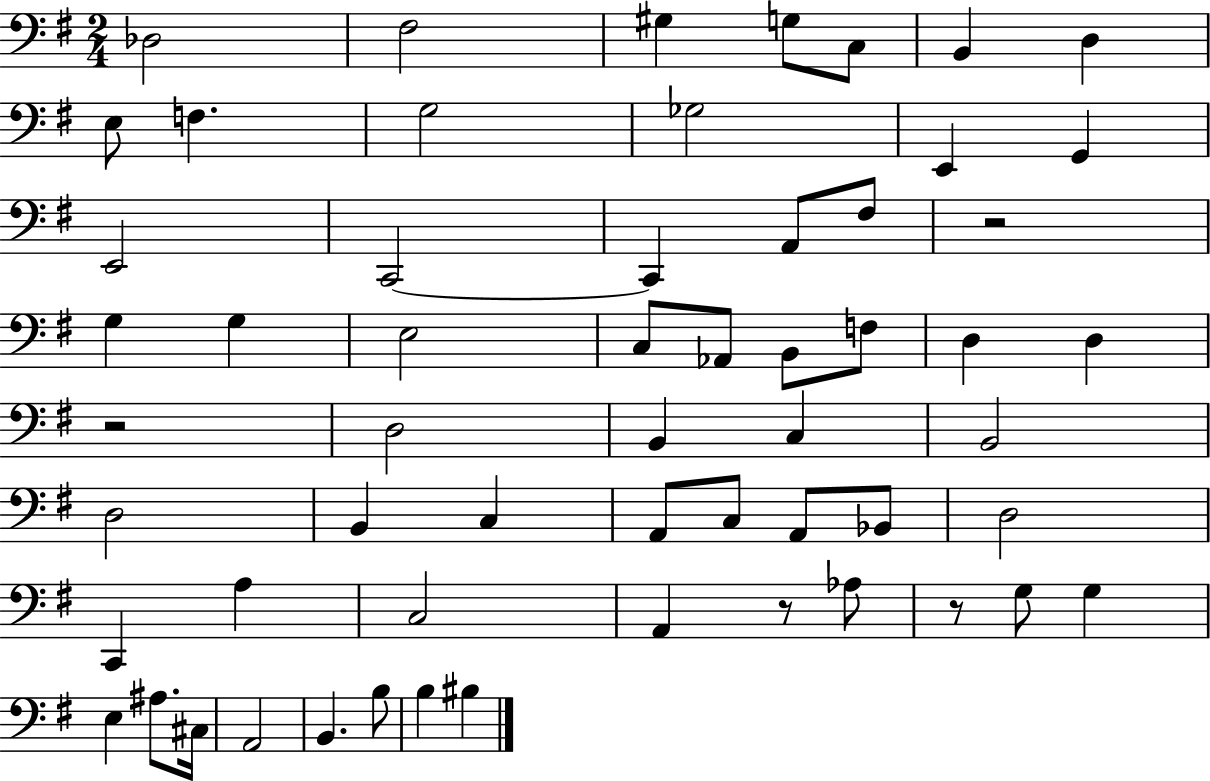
Db3/h F#3/h G#3/q G3/e C3/e B2/q D3/q E3/e F3/q. G3/h Gb3/h E2/q G2/q E2/h C2/h C2/q A2/e F#3/e R/h G3/q G3/q E3/h C3/e Ab2/e B2/e F3/e D3/q D3/q R/h D3/h B2/q C3/q B2/h D3/h B2/q C3/q A2/e C3/e A2/e Bb2/e D3/h C2/q A3/q C3/h A2/q R/e Ab3/e R/e G3/e G3/q E3/q A#3/e. C#3/s A2/h B2/q. B3/e B3/q B#3/q